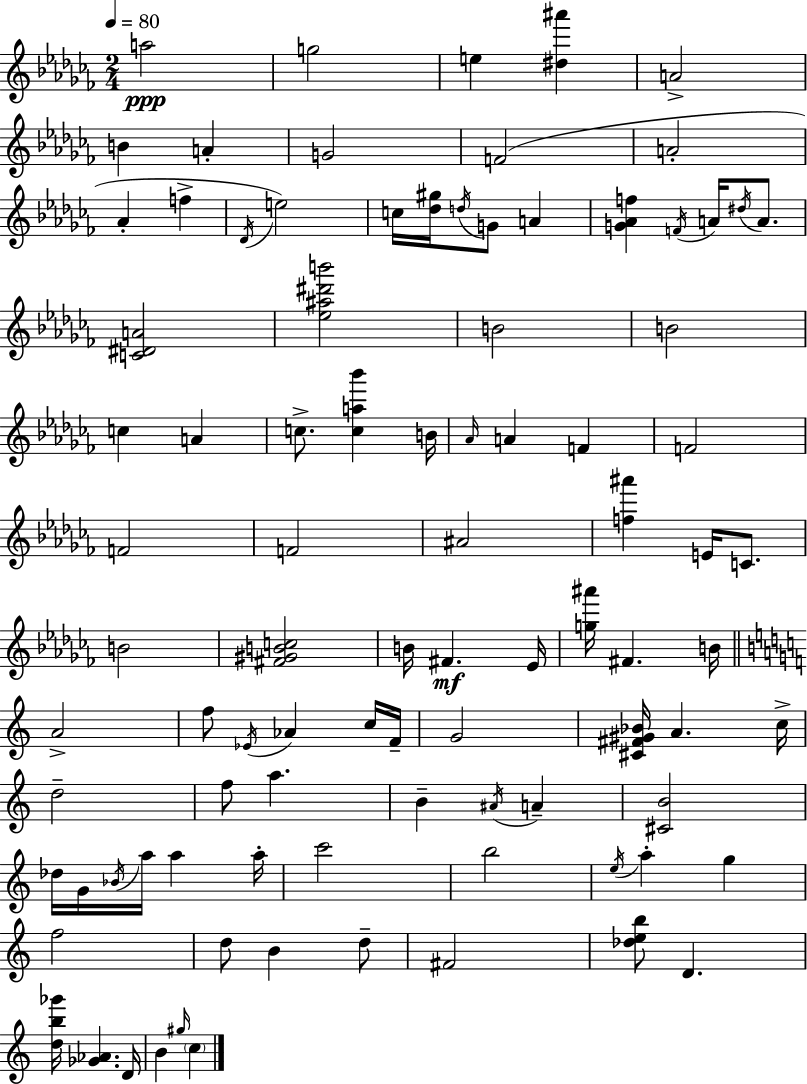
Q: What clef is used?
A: treble